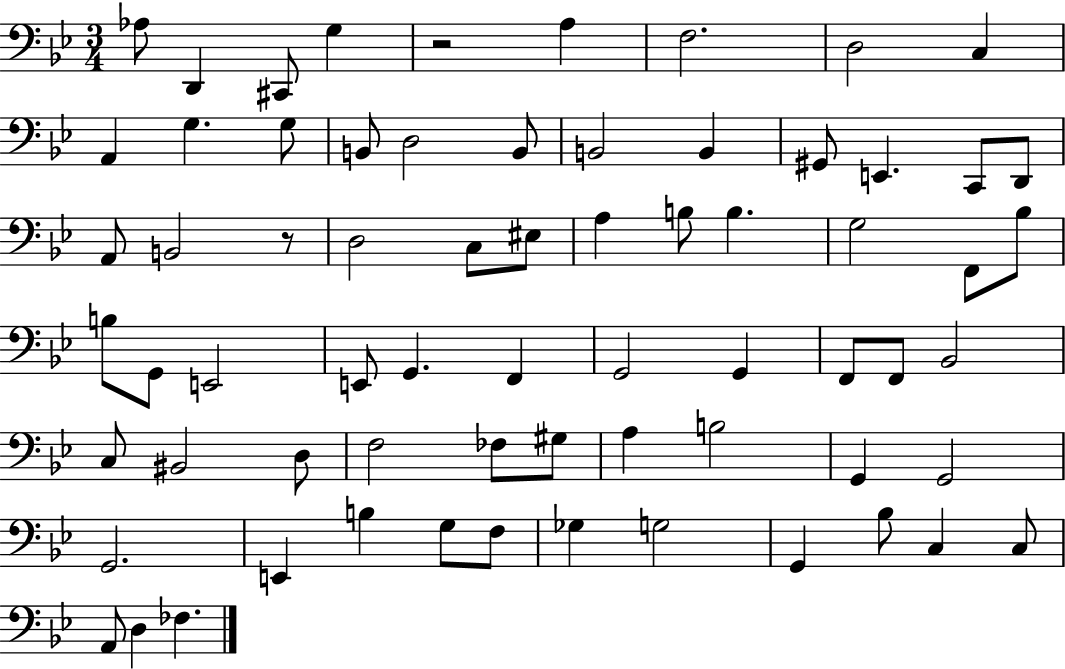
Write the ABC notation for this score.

X:1
T:
M:3/4
L:1/8
K:Bb clef=bass
_A, D,,2 ^C,, G,2 | z4 A,2 | F,6 | D,4 C,2 |
A,,2 G,3 G, | =B,, D,4 =B,, | =B,,4 =B,,2 | ^G,, =E,,3 C,, D,, |
A,, =B,,4 z | D,4 C, ^E, | A,2 =B, =B,3 | G,4 F,, B, |
=B, G,, =E,,4 | =E,, G,,3 F,,2 | G,,4 G,,2 | F,, F,, B,,4 |
C, ^B,,4 D, | F,4 _F, ^G, | A,2 =B,4 | G,,2 G,,4 |
G,,6 | =E,,2 =B,2 G, F, | _G,2 =G,4 | G,,2 B, C,2 C, |
A,, D,2 _F,3 |]